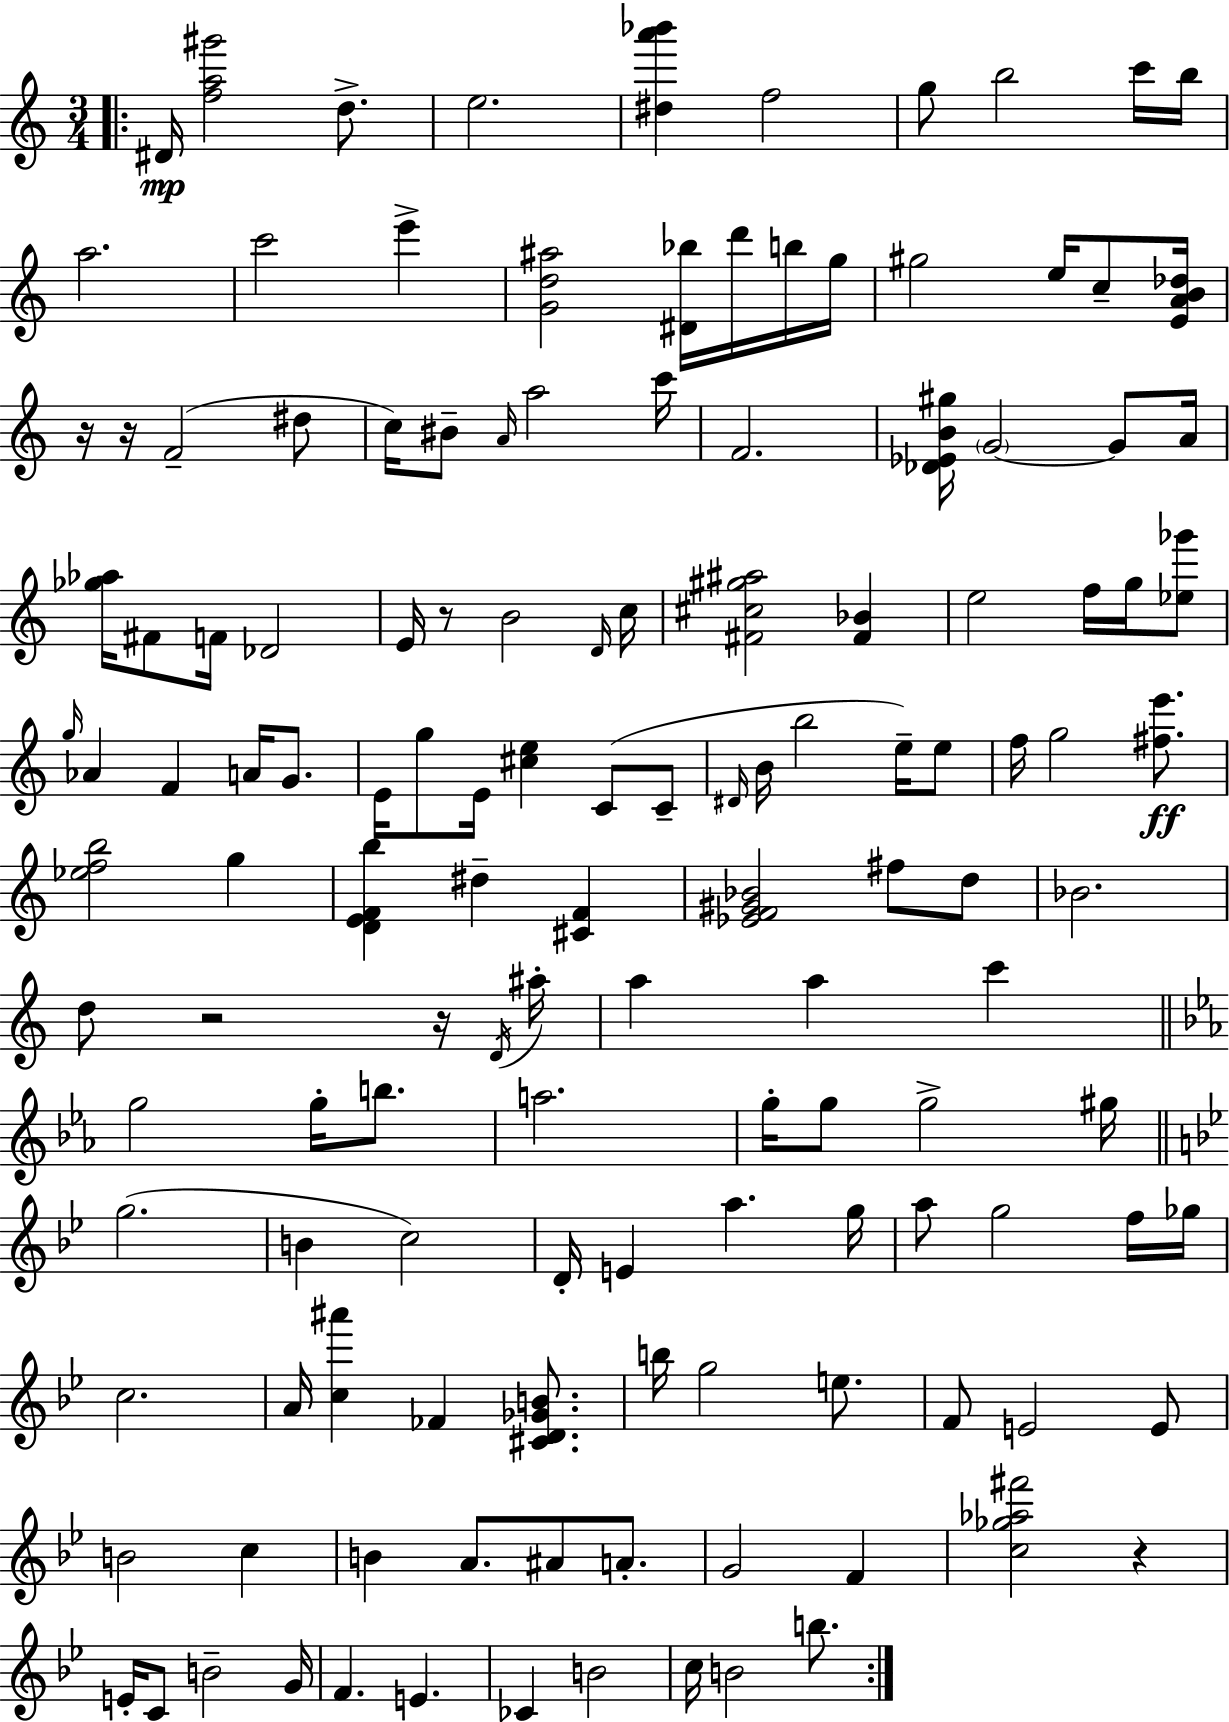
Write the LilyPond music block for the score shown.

{
  \clef treble
  \numericTimeSignature
  \time 3/4
  \key c \major
  \repeat volta 2 { \bar ".|:" dis'16\mp <f'' a'' gis'''>2 d''8.-> | e''2. | <dis'' a''' bes'''>4 f''2 | g''8 b''2 c'''16 b''16 | \break a''2. | c'''2 e'''4-> | <g' d'' ais''>2 <dis' bes''>16 d'''16 b''16 g''16 | gis''2 e''16 c''8-- <e' a' b' des''>16 | \break r16 r16 f'2--( dis''8 | c''16) bis'8-- \grace { a'16 } a''2 c'''16 | f'2. | <des' ees' b' gis''>16 \parenthesize g'2~ g'8 a'16 | \break <ges'' aes''>16 fis'8 f'16 des'2 | e'16 r8 b'2 \grace { d'16 } c''16 | <fis' cis'' gis'' ais''>2 <fis' bes'>4 | e''2 f''16 g''16 <ees'' ges'''>8 | \break \grace { g''16 } aes'4 f'4 a'16 g'8. | e'16 g''8 e'16 <cis'' e''>4 c'8( c'8-- | \grace { dis'16 } b'16 b''2 e''16--) e''8 | f''16 g''2 <fis'' e'''>8.\ff | \break <ees'' f'' b''>2 g''4 | <d' e' f' b''>4 dis''4-- <cis' f'>4 | <ees' f' gis' bes'>2 fis''8 d''8 | bes'2. | \break d''8 r2 r16 \acciaccatura { d'16 } ais''16-. | a''4 a''4 c'''4 | \bar "||" \break \key ees \major g''2 g''16-. b''8. | a''2. | g''16-. g''8 g''2-> gis''16 | \bar "||" \break \key g \minor g''2.( | b'4 c''2) | d'16-. e'4 a''4. g''16 | a''8 g''2 f''16 ges''16 | \break c''2. | a'16 <c'' ais'''>4 fes'4 <cis' d' ges' b'>8. | b''16 g''2 e''8. | f'8 e'2 e'8 | \break b'2 c''4 | b'4 a'8. ais'8 a'8.-. | g'2 f'4 | <c'' ges'' aes'' fis'''>2 r4 | \break e'16-. c'8 b'2-- g'16 | f'4. e'4. | ces'4 b'2 | c''16 b'2 b''8. | \break }
}